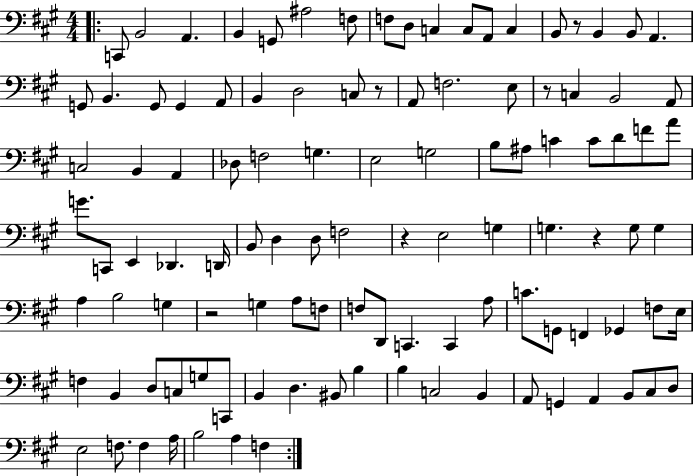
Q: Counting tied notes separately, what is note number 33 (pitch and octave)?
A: B2